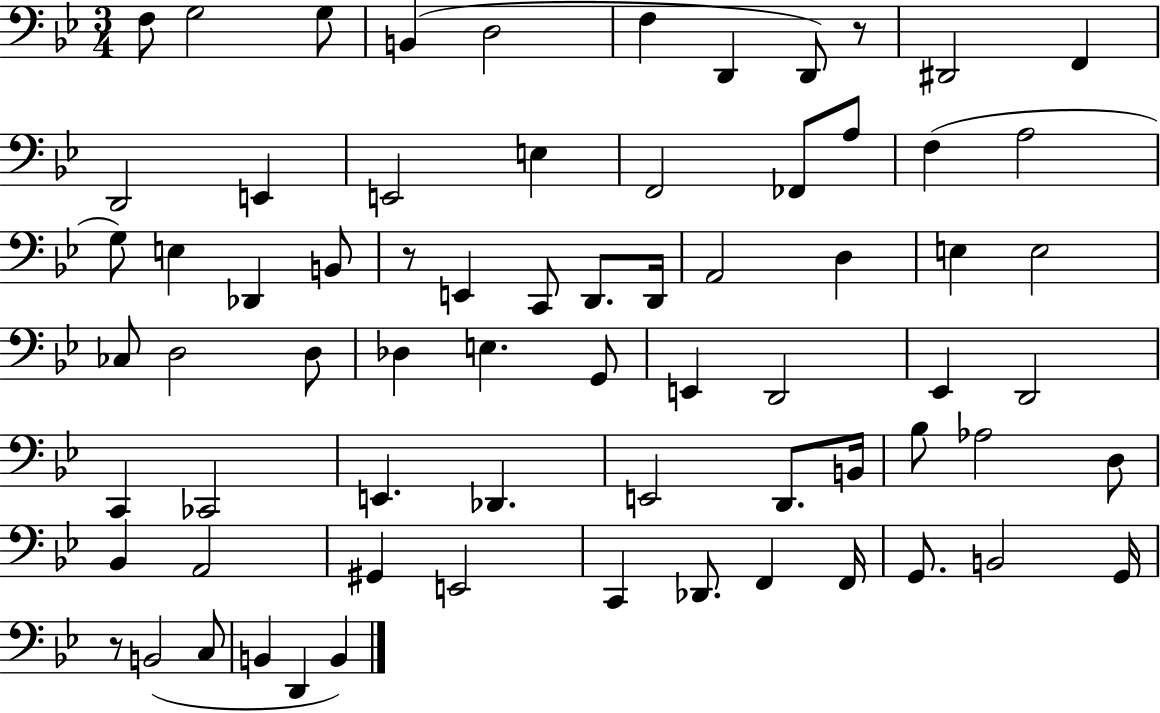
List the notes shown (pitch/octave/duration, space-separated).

F3/e G3/h G3/e B2/q D3/h F3/q D2/q D2/e R/e D#2/h F2/q D2/h E2/q E2/h E3/q F2/h Fb2/e A3/e F3/q A3/h G3/e E3/q Db2/q B2/e R/e E2/q C2/e D2/e. D2/s A2/h D3/q E3/q E3/h Cb3/e D3/h D3/e Db3/q E3/q. G2/e E2/q D2/h Eb2/q D2/h C2/q Cb2/h E2/q. Db2/q. E2/h D2/e. B2/s Bb3/e Ab3/h D3/e Bb2/q A2/h G#2/q E2/h C2/q Db2/e. F2/q F2/s G2/e. B2/h G2/s R/e B2/h C3/e B2/q D2/q B2/q